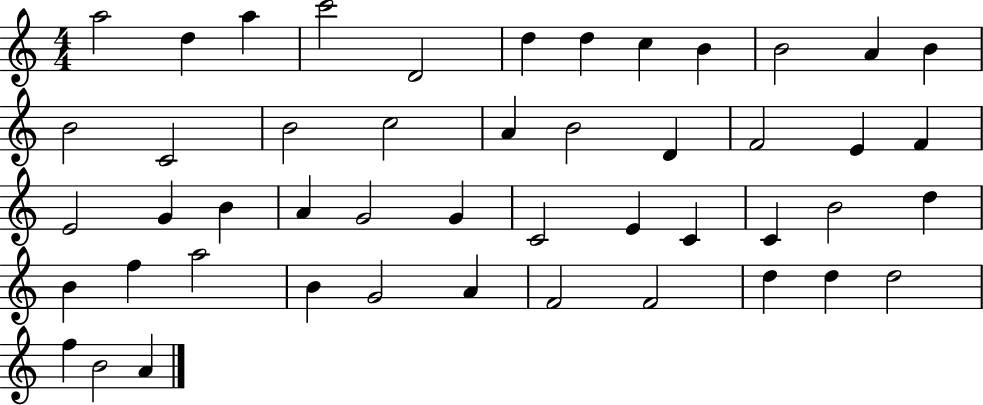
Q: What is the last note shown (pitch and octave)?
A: A4